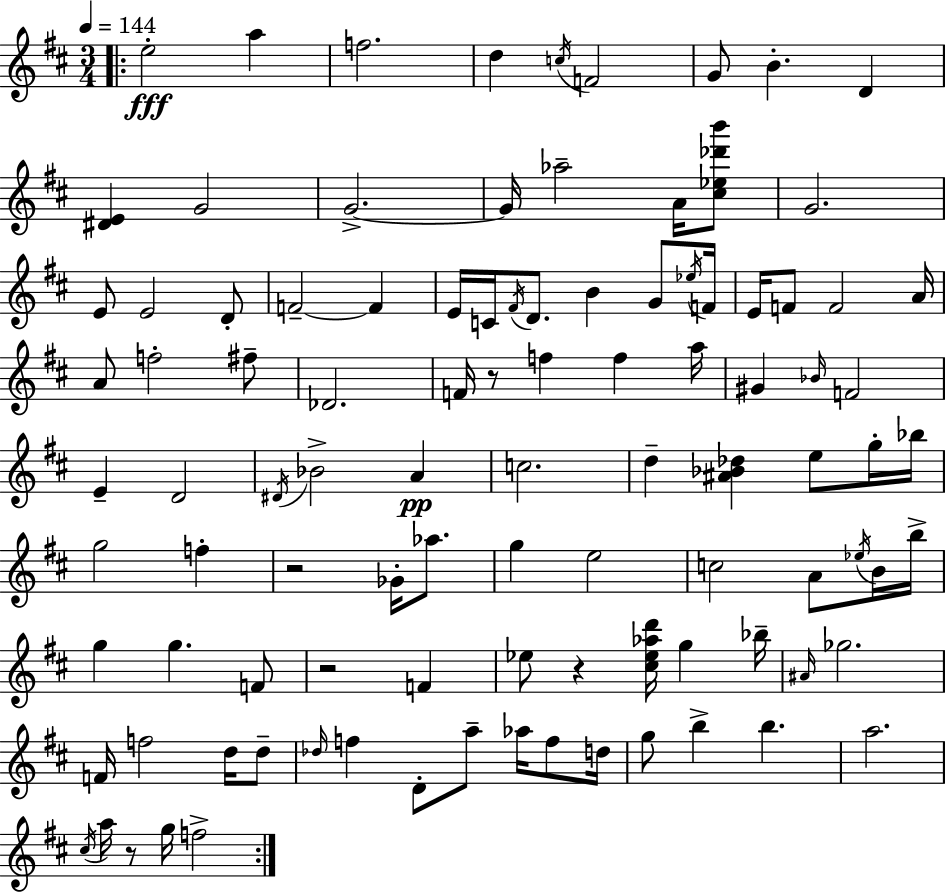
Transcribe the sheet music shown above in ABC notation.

X:1
T:
M:3/4
L:1/8
Q:1/4=144
K:D
|: !fff!.e4 a2 | =f6 | d2 {/=c/2} =F4 | G .B3 D2 |
[^DE]2 G4 | !accent!G6- | G/2 !tenuto!_a4 =A/2 [c_e_d'b'] | G6 |
E E4 .D | !tenuto!=F4- =F2 | E/2 =C/2 {/F/2} D3/2 B2 G {/_e/2} =F/2 | E/2 =F =F4 A/2 |
A .=f4 !tenuto!^f | _D6 | =F/2 z =f2 =f2 a/2 | ^G2 {_B/2} =F4 |
!tenuto!E2 D4 | {/^D/2} !accent!_B4 !pp!A2 | =c6 | !tenuto!d2 [^A_B_d]2 e .g/2 _b/2 |
g4 .=f2 | z4 ._G/2 _a3/2 | g2 e4 | =c4 A {/_e/2} B/2 !accent!b/2 |
g2 g3 =F | z4 =F2 | _e z2 [c_e_ad']/2 g2 !tenuto!_b/2 | {^A/2} _g6 |
=F/2 =f4 d/2 !tenuto!d | {_d/2} =f2 .=D !tenuto!a _a/2 =f =d/2 | g !accent!b2 b3 | a6 |
{/c/2} a/2 z g/2 !accent!=f4 :|